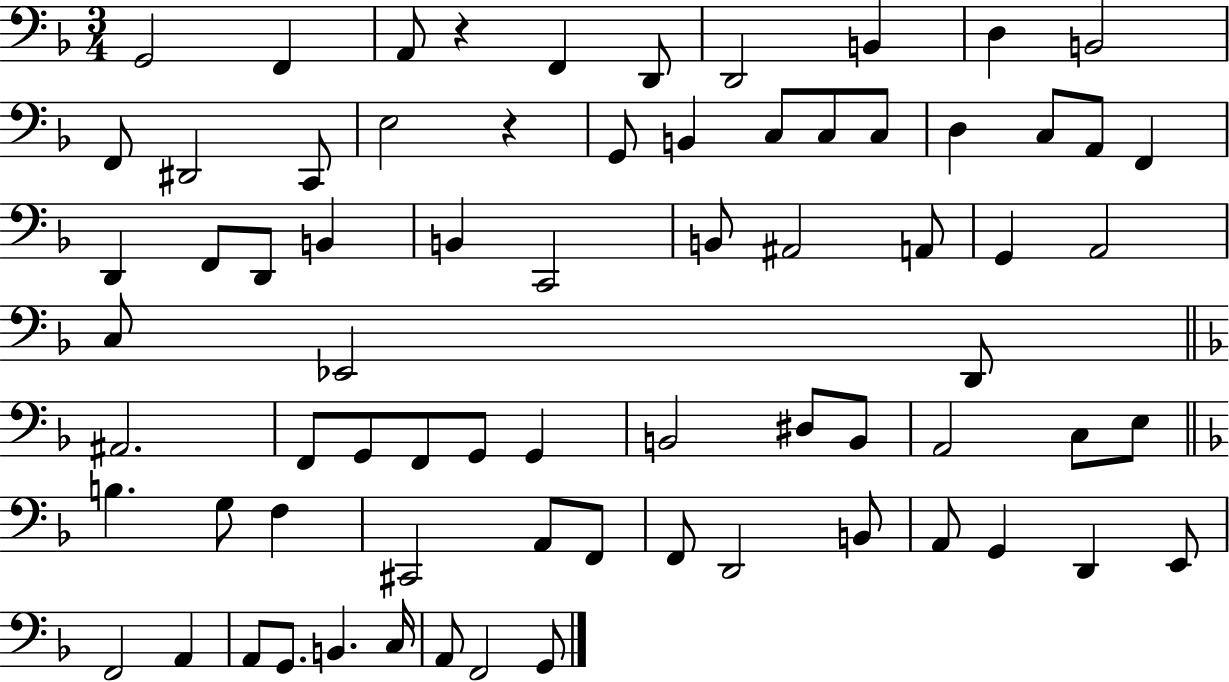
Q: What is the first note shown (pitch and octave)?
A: G2